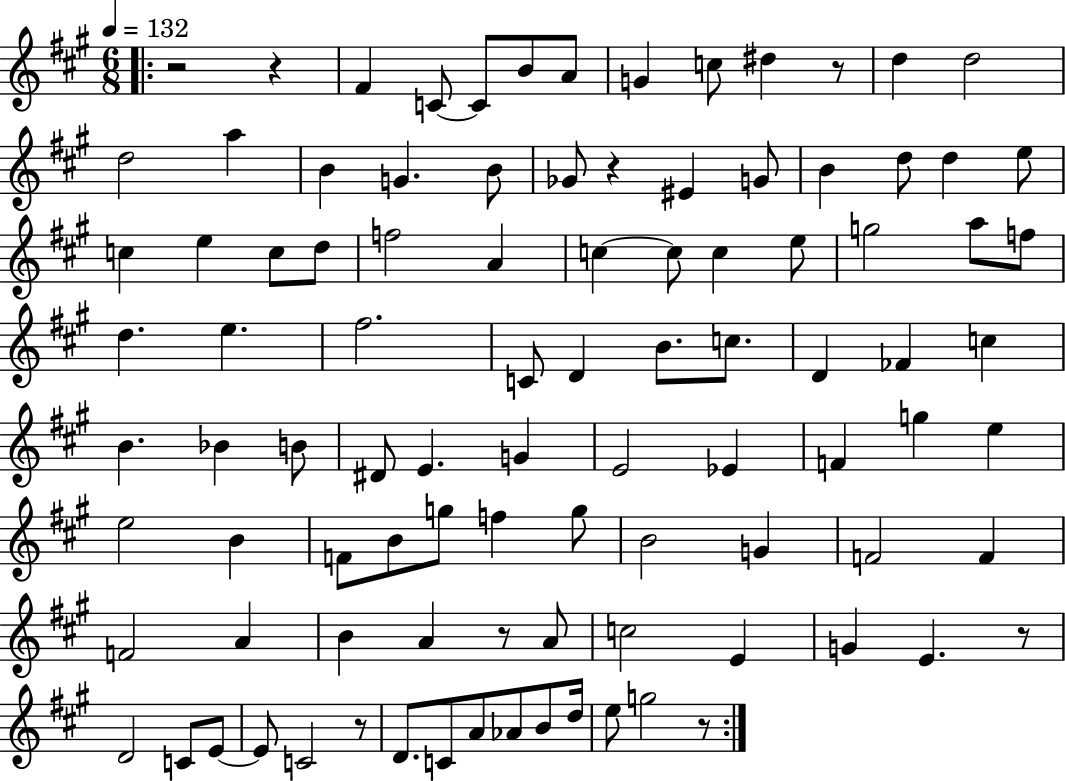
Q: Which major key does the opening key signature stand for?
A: A major